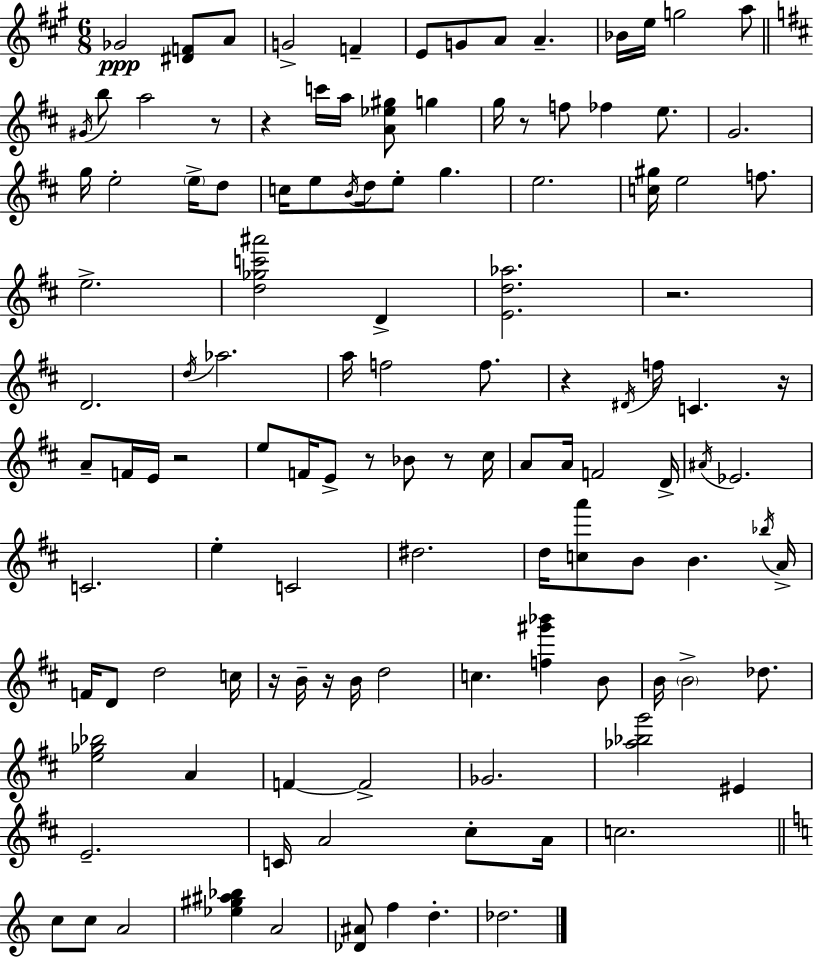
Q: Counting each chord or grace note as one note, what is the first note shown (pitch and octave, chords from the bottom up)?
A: Gb4